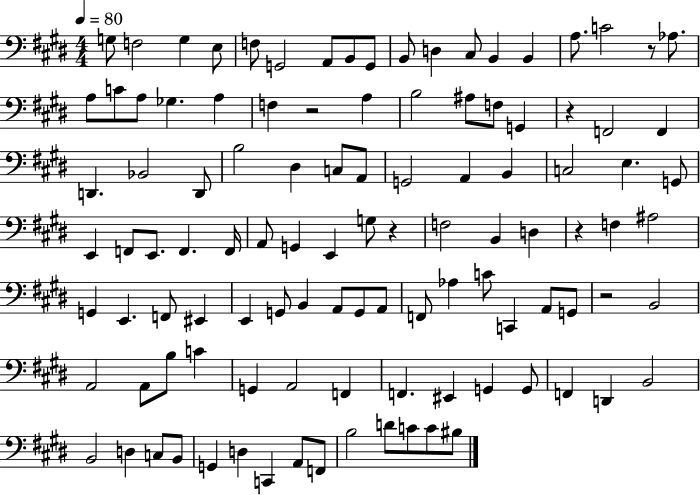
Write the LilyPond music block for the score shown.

{
  \clef bass
  \numericTimeSignature
  \time 4/4
  \key e \major
  \tempo 4 = 80
  g8 f2 g4 e8 | f8 g,2 a,8 b,8 g,8 | b,8 d4 cis8 b,4 b,4 | a8. c'2 r8 aes8. | \break a8 c'8 a8 ges4. a4 | f4 r2 a4 | b2 ais8 f8 g,4 | r4 f,2 f,4 | \break d,4. bes,2 d,8 | b2 dis4 c8 a,8 | g,2 a,4 b,4 | c2 e4. g,8 | \break e,4 f,8 e,8. f,4. f,16 | a,8 g,4 e,4 g8 r4 | f2 b,4 d4 | r4 f4 ais2 | \break g,4 e,4. f,8 eis,4 | e,4 g,8 b,4 a,8 g,8 a,8 | f,8 aes4 c'8 c,4 a,8 g,8 | r2 b,2 | \break a,2 a,8 b8 c'4 | g,4 a,2 f,4 | f,4. eis,4 g,4 g,8 | f,4 d,4 b,2 | \break b,2 d4 c8 b,8 | g,4 d4 c,4 a,8 f,8 | b2 d'8 c'8 c'8 bis8 | \bar "|."
}